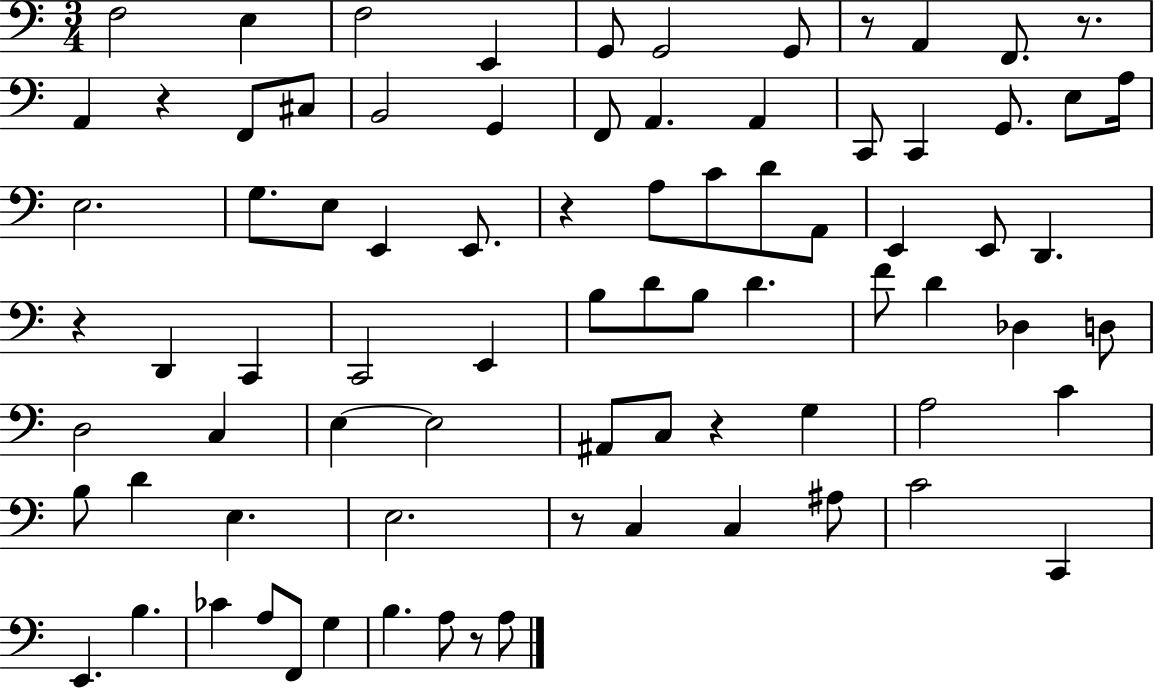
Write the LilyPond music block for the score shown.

{
  \clef bass
  \numericTimeSignature
  \time 3/4
  \key c \major
  f2 e4 | f2 e,4 | g,8 g,2 g,8 | r8 a,4 f,8. r8. | \break a,4 r4 f,8 cis8 | b,2 g,4 | f,8 a,4. a,4 | c,8 c,4 g,8. e8 a16 | \break e2. | g8. e8 e,4 e,8. | r4 a8 c'8 d'8 a,8 | e,4 e,8 d,4. | \break r4 d,4 c,4 | c,2 e,4 | b8 d'8 b8 d'4. | f'8 d'4 des4 d8 | \break d2 c4 | e4~ e2 | ais,8 c8 r4 g4 | a2 c'4 | \break b8 d'4 e4. | e2. | r8 c4 c4 ais8 | c'2 c,4 | \break e,4. b4. | ces'4 a8 f,8 g4 | b4. a8 r8 a8 | \bar "|."
}